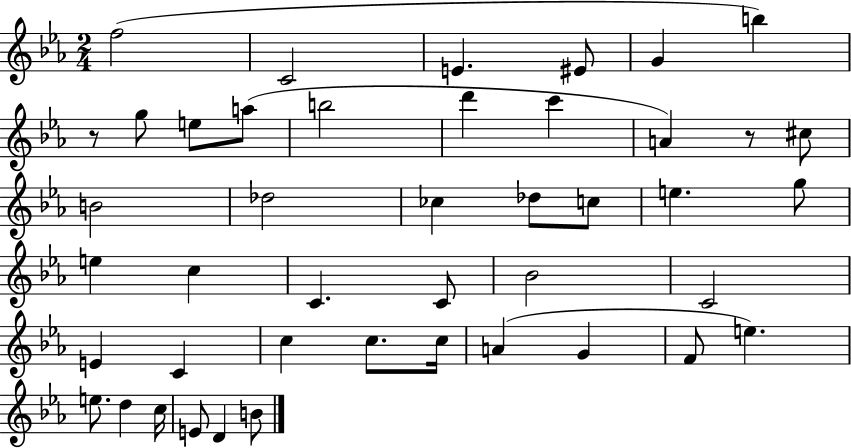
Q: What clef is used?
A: treble